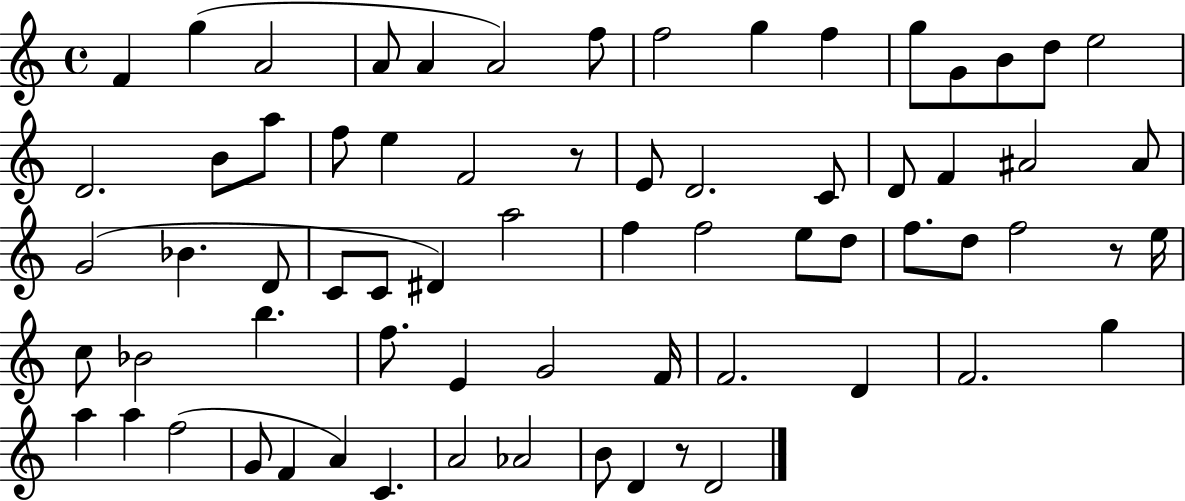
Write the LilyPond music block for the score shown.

{
  \clef treble
  \time 4/4
  \defaultTimeSignature
  \key c \major
  f'4 g''4( a'2 | a'8 a'4 a'2) f''8 | f''2 g''4 f''4 | g''8 g'8 b'8 d''8 e''2 | \break d'2. b'8 a''8 | f''8 e''4 f'2 r8 | e'8 d'2. c'8 | d'8 f'4 ais'2 ais'8 | \break g'2( bes'4. d'8 | c'8 c'8 dis'4) a''2 | f''4 f''2 e''8 d''8 | f''8. d''8 f''2 r8 e''16 | \break c''8 bes'2 b''4. | f''8. e'4 g'2 f'16 | f'2. d'4 | f'2. g''4 | \break a''4 a''4 f''2( | g'8 f'4 a'4) c'4. | a'2 aes'2 | b'8 d'4 r8 d'2 | \break \bar "|."
}